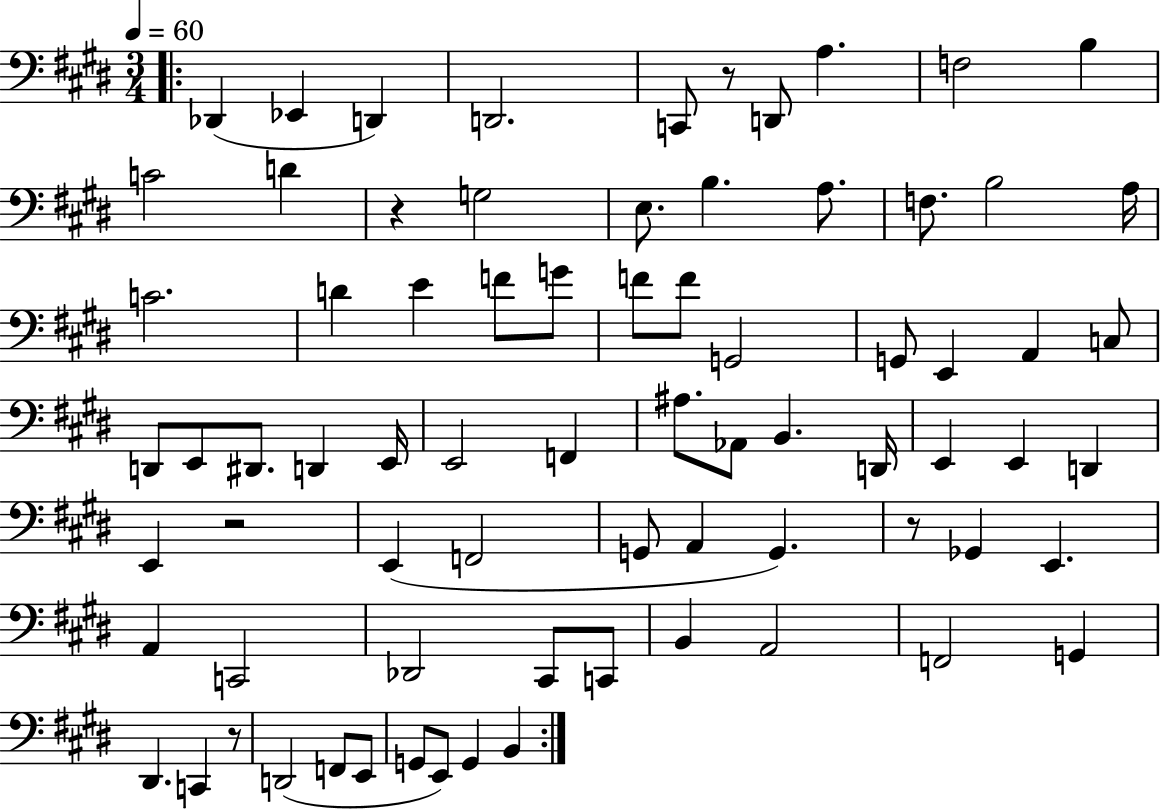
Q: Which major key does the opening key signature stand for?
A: E major